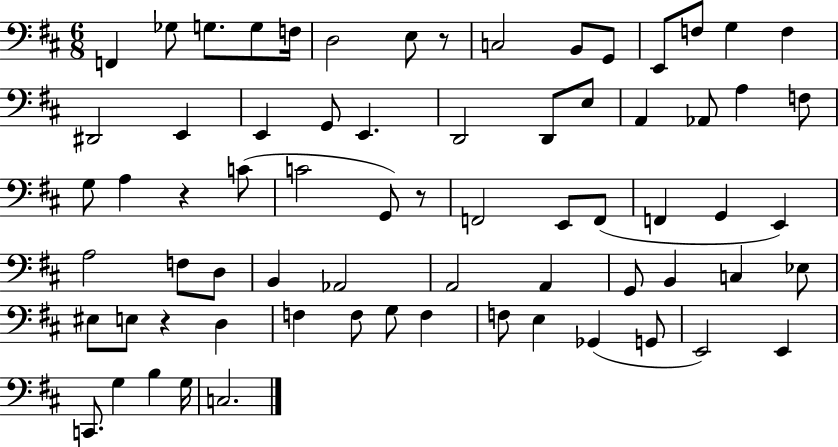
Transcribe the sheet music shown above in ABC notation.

X:1
T:
M:6/8
L:1/8
K:D clef=bass
=F,,2 _G, =G,3/2 =G, =F,/2 | D,4 E, z | =C,4 B,, G,, | E,, =F, G,2 =F,2 |
^D,,4 E,,2 | E,,2 G,, E,,3 | D,,4 D,, E, | A,,2 _A,, =A,2 =F, |
G, A,2 z2 (=C | =C4 G,,) z | =F,,4 E,, (=F,, | =F,,2 G,,2 E,,2) |
A,4 =F, D, | B,,2 _A,,4 | A,,4 A,,2 | G,, B,,2 =C,2 _E, |
^E, =E, z2 D,2 | =F,2 =F, G, =F,2 | =F, E,2 (_G,,2 =G,, | E,,4) E,,2 |
=C,,3/2 G,2 B,2 G,/2 | =C,6 |]